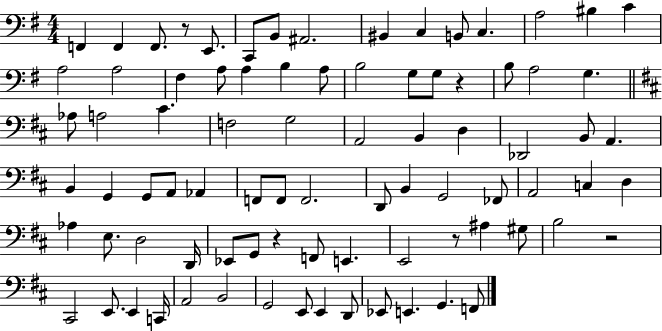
{
  \clef bass
  \numericTimeSignature
  \time 4/4
  \key g \major
  f,4 f,4 f,8. r8 e,8. | c,8 b,8 ais,2. | bis,4 c4 b,8 c4. | a2 bis4 c'4 | \break a2 a2 | fis4 a8 a4 b4 a8 | b2 g8 g8 r4 | b8 a2 g4. | \break \bar "||" \break \key b \minor aes8 a2 cis'4. | f2 g2 | a,2 b,4 d4 | des,2 b,8 a,4. | \break b,4 g,4 g,8 a,8 aes,4 | f,8 f,8 f,2. | d,8 b,4 g,2 fes,8 | a,2 c4 d4 | \break aes4 e8. d2 d,16 | ees,8 g,8 r4 f,8 e,4. | e,2 r8 ais4 gis8 | b2 r2 | \break cis,2 e,8. e,4 c,16 | a,2 b,2 | g,2 e,8 e,4 d,8 | ees,8 e,4. g,4. f,8 | \break \bar "|."
}